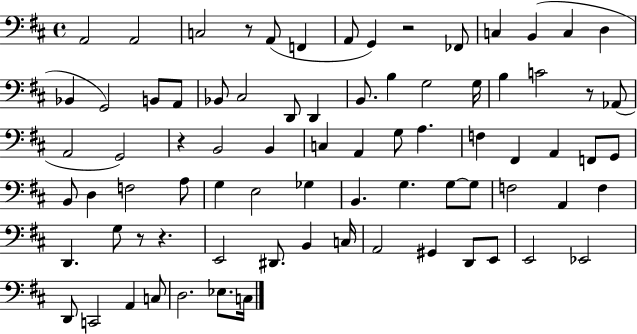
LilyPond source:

{
  \clef bass
  \time 4/4
  \defaultTimeSignature
  \key d \major
  a,2 a,2 | c2 r8 a,8( f,4 | a,8 g,4) r2 fes,8 | c4 b,4( c4 d4 | \break bes,4 g,2) b,8 a,8 | bes,8 cis2 d,8 d,4 | b,8. b4 g2 g16 | b4 c'2 r8 aes,8( | \break a,2 g,2) | r4 b,2 b,4 | c4 a,4 g8 a4. | f4 fis,4 a,4 f,8 g,8 | \break b,8 d4 f2 a8 | g4 e2 ges4 | b,4. g4. g8~ g8 | f2 a,4 f4 | \break d,4. g8 r8 r4. | e,2 dis,8. b,4 c16 | a,2 gis,4 d,8 e,8 | e,2 ees,2 | \break d,8 c,2 a,4 c8 | d2. ees8. c16 | \bar "|."
}